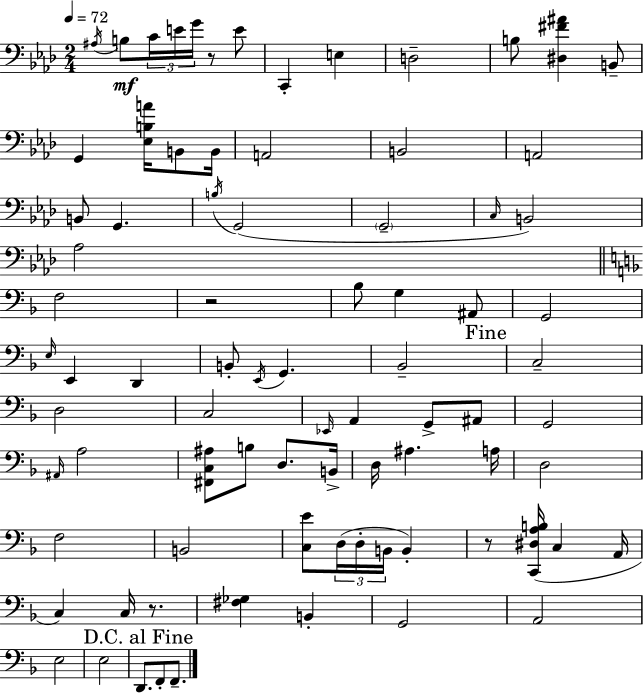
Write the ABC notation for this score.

X:1
T:
M:2/4
L:1/8
Q:1/4=72
K:Ab clef=bass
{/^A,/2} !mf!=B, (3C/2 =E/2 G/2 z =E | .C,,2 =E,2 | !tenuto!=D,4 | =B, [^D,^F^A]2 !tenuto!=B,, |
G,,2 [E,=B,=A]/2 =B,, =B,,/2 | =A,,4 | =B,,4 | =A,,4 |
=B,, G,,3 | {/=B,/2} (G,,4 | !tenuto!G,,4 | {C,/2} =B,,4) |
A,4 ||
K:Dm clef=bass
F,4 | z4 | B, G,2 ^A,, | G,,4 |
{E,/2} E,,2 D,,2 | .=B,, {/E,,/2} G,,3 | !tenuto!B,,4 "^Fine"| !tenuto!C,4 |
D,4 | C,4 | {_E,,/2} A,,2 !accent!G,, ^A,, | G,,4 |
{^A,,/2} =A,4 | [^F,,C,^A,] =B, D,3/2 !accent!=B,,/2 | D,/2 ^A,3 =A,/2 | D,4 |
F,4 | =B,,4 | [C,E] (3(D,/2 .D,/2 =B,,/2 .=B,,2) | z ([C,,^D,A,=B,]/2 C,2 A,,/2 |
C,2) C,/2 z3/2 | [^F,_G,]2 .=B,,2 | G,,4 | A,,4 |
E,4 | E,4 | D,,3/2 .F,, !tenuto!F,,3/2 "^D.C. al Fine"|]